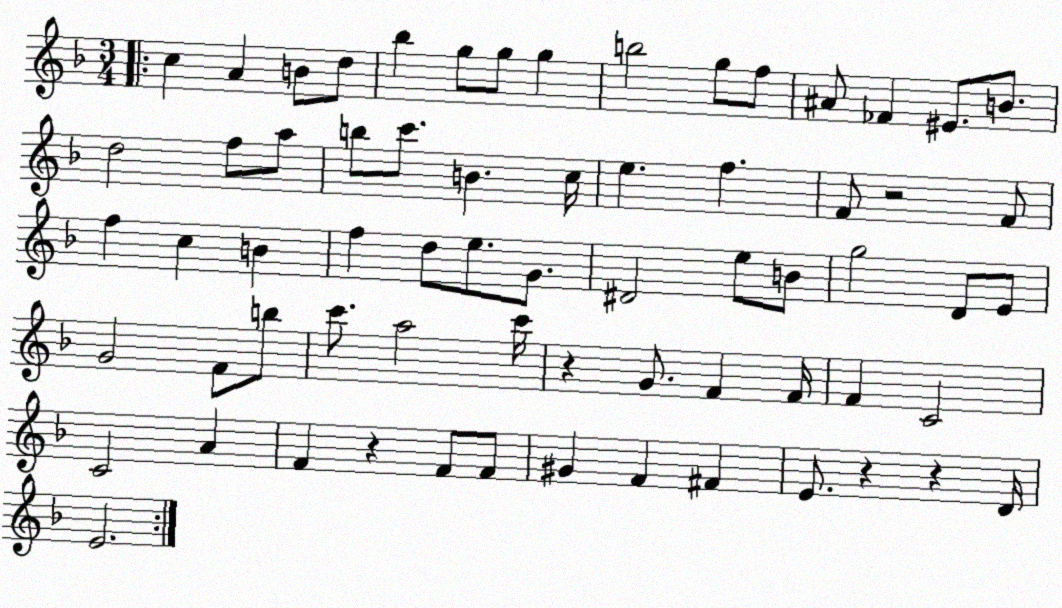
X:1
T:
M:3/4
L:1/8
K:F
|: c2 A2 =B d | b2 g g g2 | =b4 g f | ^A _F2 ^E3/2 =B3/2 |
d4 f a | =b c'3/2 =B3 c/2 | e3 f3 | F z4 F |
f2 c2 =B2 | f2 d e3/2 G3/2 | ^D4 e =B | g4 D E |
G4 F =b | c'3/2 a4 c'/2 | z2 G3/2 F2 F/2 | F2 C4 |
C4 A2 | F2 z2 F F | ^G2 F2 ^F2 | E3/2 z2 z2 D/2 |
E6 :|